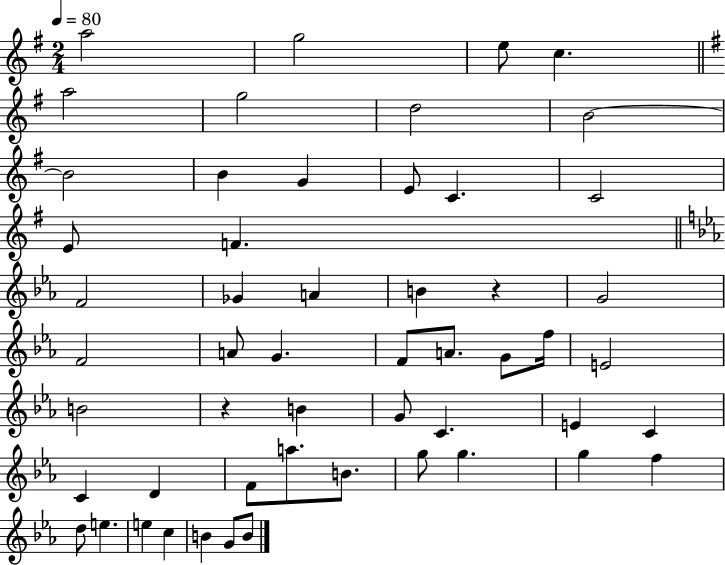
A5/h G5/h E5/e C5/q. A5/h G5/h D5/h B4/h B4/h B4/q G4/q E4/e C4/q. C4/h E4/e F4/q. F4/h Gb4/q A4/q B4/q R/q G4/h F4/h A4/e G4/q. F4/e A4/e. G4/e F5/s E4/h B4/h R/q B4/q G4/e C4/q. E4/q C4/q C4/q D4/q F4/e A5/e. B4/e. G5/e G5/q. G5/q F5/q D5/e E5/q. E5/q C5/q B4/q G4/e B4/e